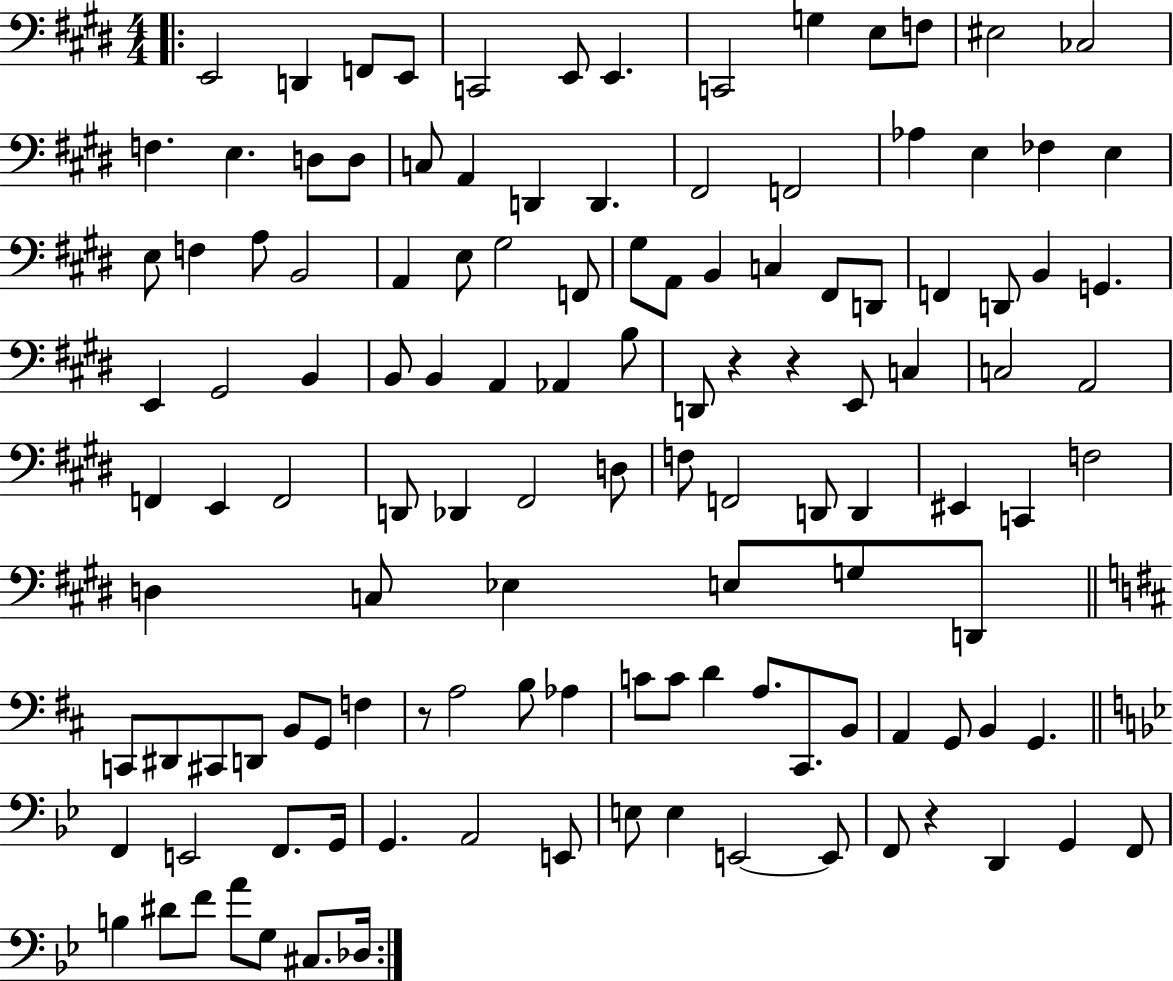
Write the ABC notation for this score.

X:1
T:
M:4/4
L:1/8
K:E clef=bass
|: E,,4 =D,,2 =F,, E,, | =C,,4 E,, E,,3 | =C,,4 =G,2 E, =F, | ^E,4 _C,4 |
=F,3 E,3 =D, =D, | =C, A,,2 =D,,2 =D,,3 | F,,4 =F,,4 | _A,2 E,2 _F,2 E,2 |
E, =F,2 A, B,,4 | A,,2 E, G,4 =F,, | G, A,, B,,2 =C,2 F,, =D,, | =F,,2 =D,, B,,2 =G,,3 |
E,,2 G,,4 B,,2 | B,, B,,2 A,,2 _A,,2 B, | =D,, z2 z2 E,, =C,2 | =C,4 A,,4 |
=F,,2 E,,2 =F,,4 | =D,, _D,,2 F,,4 =D, | =F, =F,,4 =D,, =D,,2 | ^E,,2 =C,,2 =F,4 |
=D,2 =C, _E,2 =E, =G, =D,, ||
K:D clef=bass
=C,, ^D,, ^C,, =D,, B,, G,, =F,2 | z A,4 B, _A,2 | =C =C D2 A,3/2 ^C,,3/2 B,, | A,,2 G,, B,,2 G,,3 ||
K:Bb clef=bass
F,,2 =E,,4 F,,3/2 G,,/2 | G,,3 A,,4 =E,, | =E, =E,2 =E,,4- =E,, | F,, z2 D,,2 G,,2 F,, |
=B,2 ^D F A G, ^C,3/2 _D,/2 :|